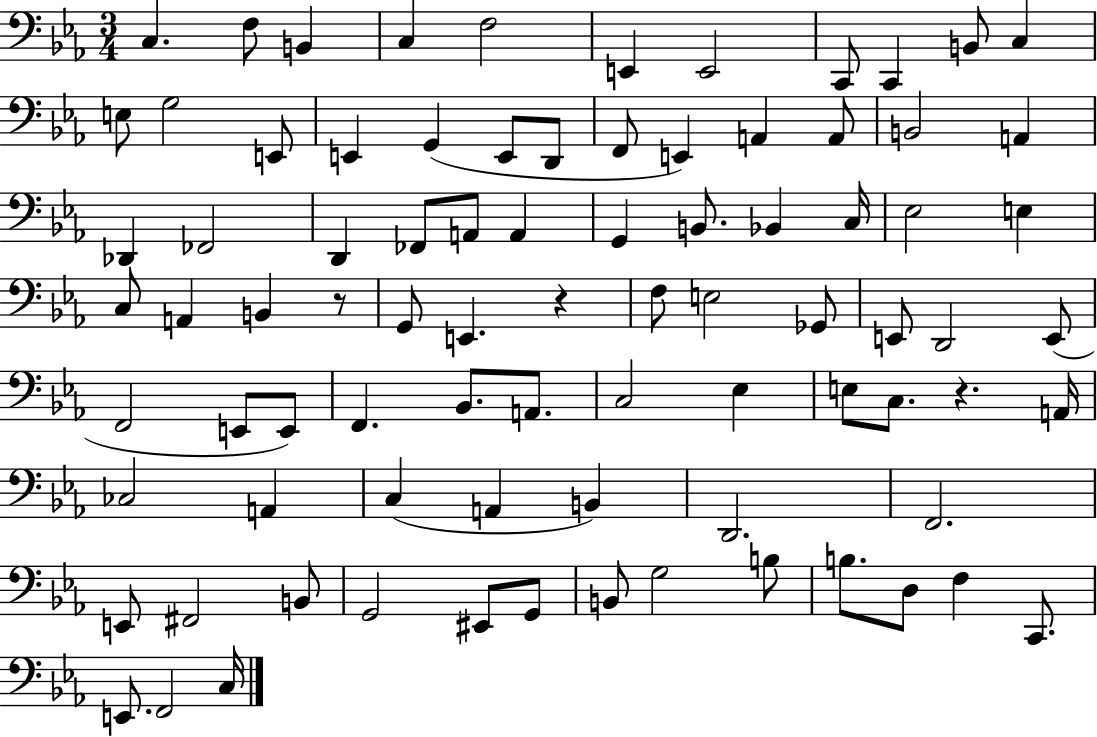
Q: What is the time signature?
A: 3/4